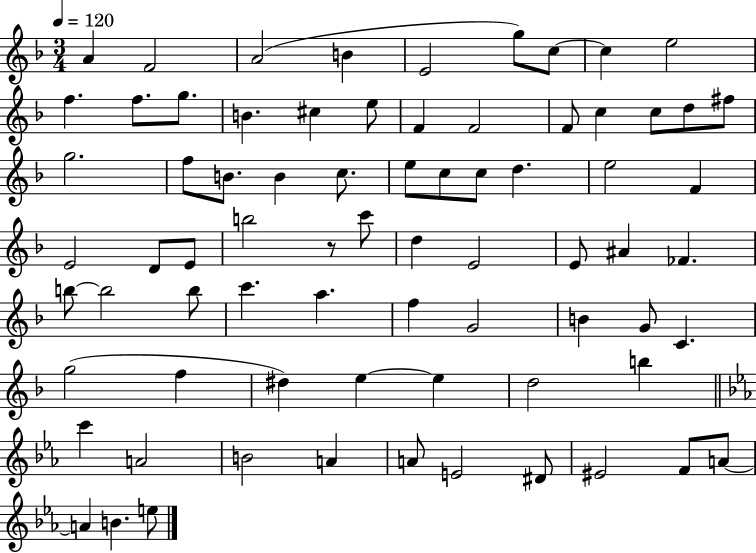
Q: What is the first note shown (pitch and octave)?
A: A4